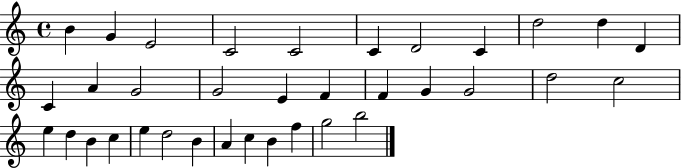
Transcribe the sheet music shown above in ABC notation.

X:1
T:
M:C
L:1/8
K:C
B2 G2 E4 | C4 C4 | C2 D4 C2 | d4 d2 D2 |
C2 A2 G4 | G4 E2 F2 | F2 G2 G4 | d4 c4 |
e2 d2 B2 c2 | e2 d4 B2 | A2 c2 B2 f2 | g4 b4 |]